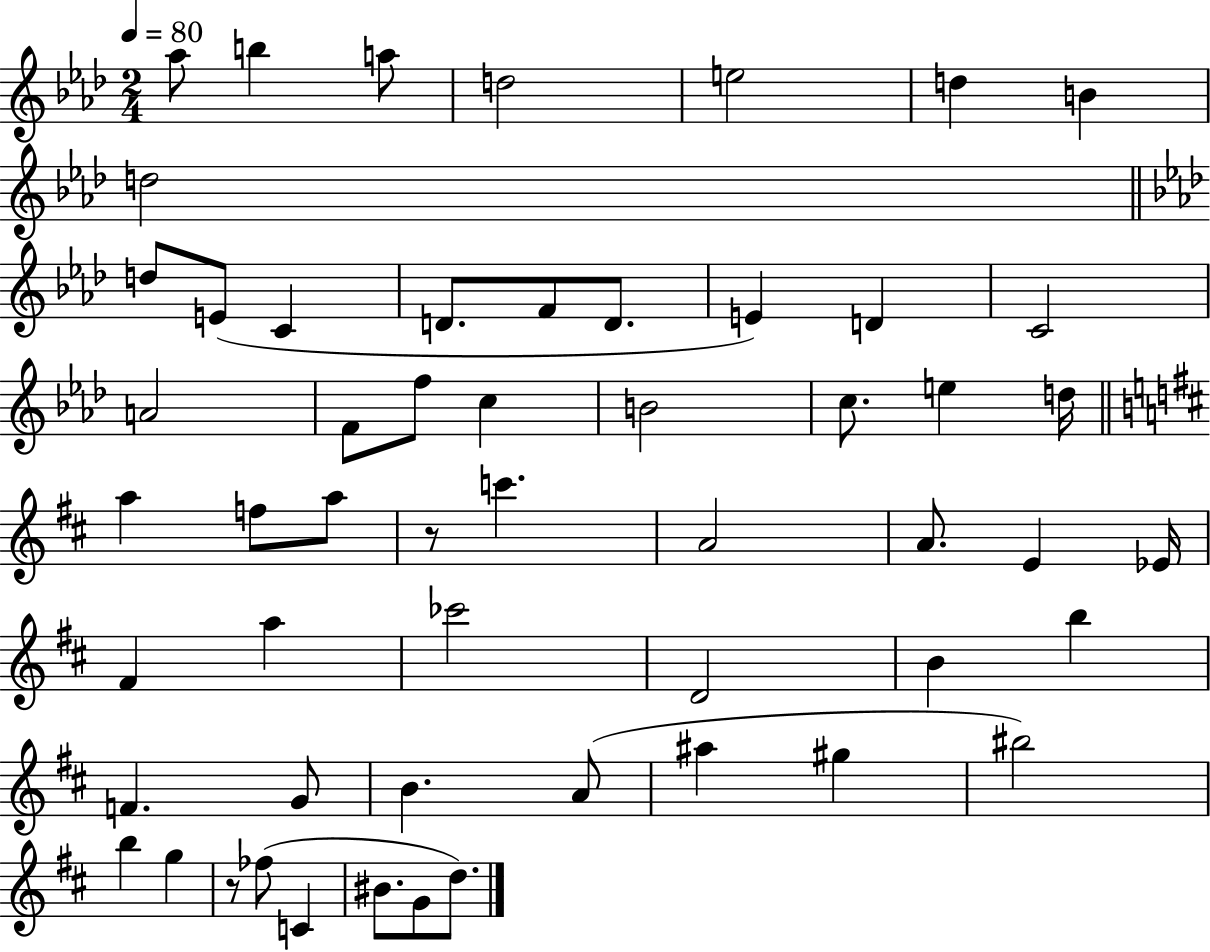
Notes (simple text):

Ab5/e B5/q A5/e D5/h E5/h D5/q B4/q D5/h D5/e E4/e C4/q D4/e. F4/e D4/e. E4/q D4/q C4/h A4/h F4/e F5/e C5/q B4/h C5/e. E5/q D5/s A5/q F5/e A5/e R/e C6/q. A4/h A4/e. E4/q Eb4/s F#4/q A5/q Cb6/h D4/h B4/q B5/q F4/q. G4/e B4/q. A4/e A#5/q G#5/q B#5/h B5/q G5/q R/e Fb5/e C4/q B#4/e. G4/e D5/e.